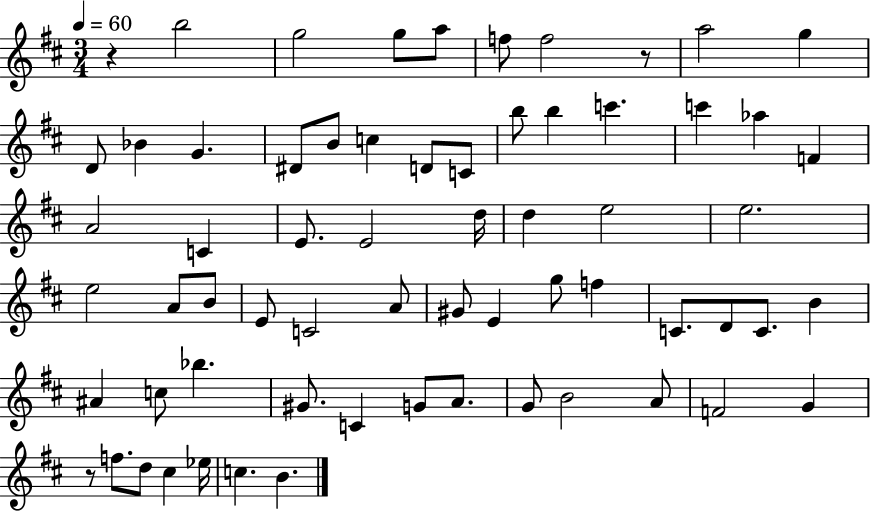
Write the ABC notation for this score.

X:1
T:
M:3/4
L:1/8
Q:1/4=60
K:D
z2 b4 | g4 g a | =f =f4 z | a4 g2 |
D _B2 G3 | ^D B =c2 =D =C | b b2 =c'3 | =c'2 _a2 =F2 |
A4 =C2 | E3/2 E4 d/2 | d2 e4 | e6 |
e4 A B | E =C4 A | ^G E2 =g =f2 | =C3/2 D =C3/2 B2 |
^A2 =c _b3 | ^G3/2 =C2 =G A3/2 | G B4 A | =F4 G2 |
z =f3/2 d c2 _e/2 | =c3 B3 |]